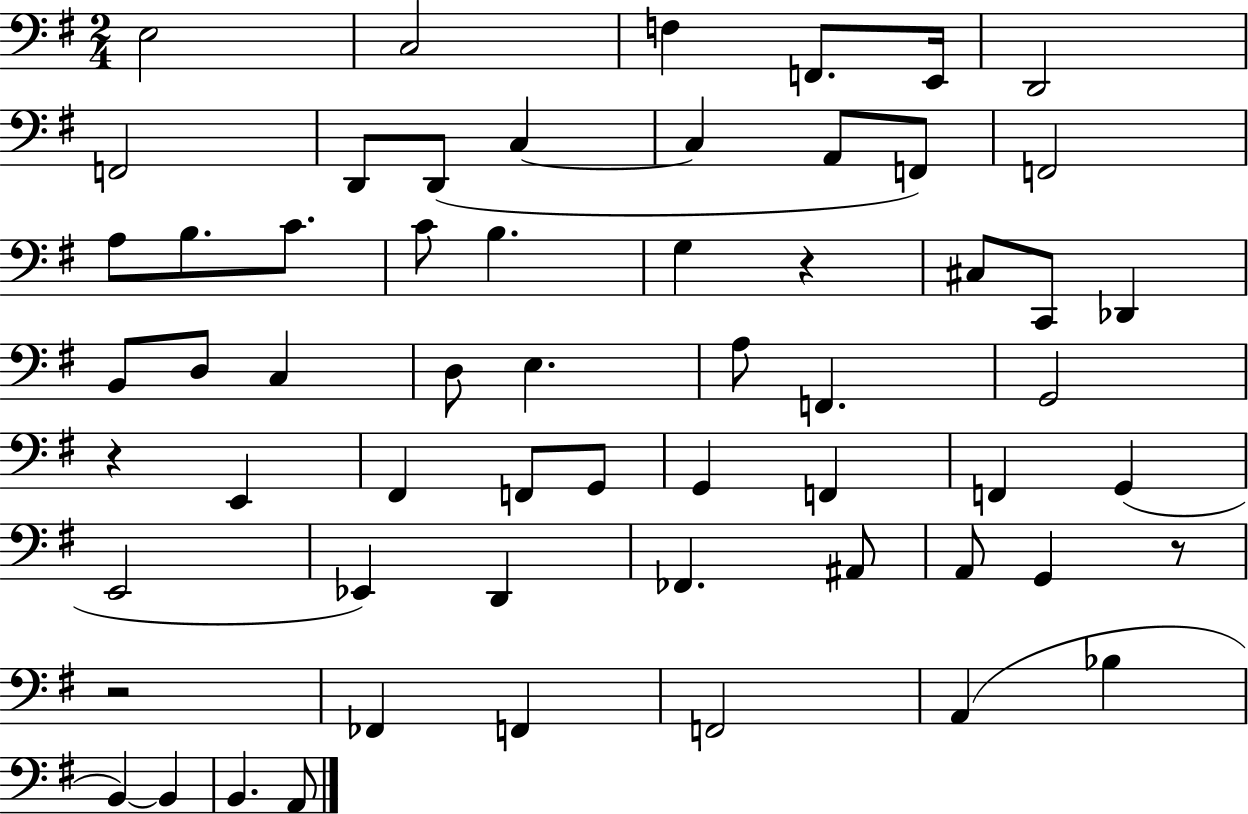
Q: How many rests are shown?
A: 4